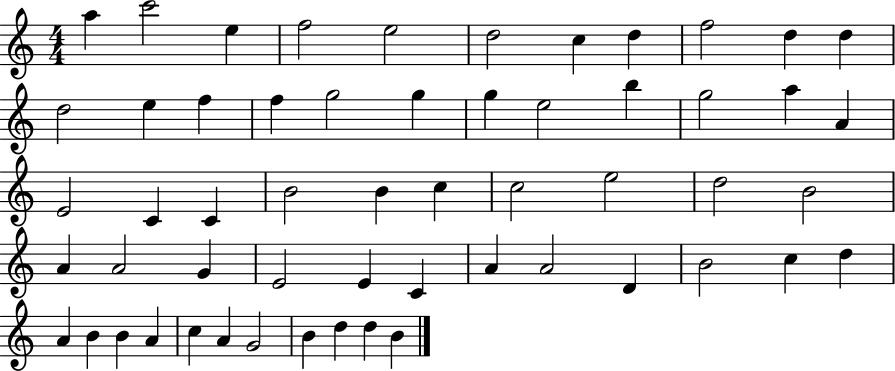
{
  \clef treble
  \numericTimeSignature
  \time 4/4
  \key c \major
  a''4 c'''2 e''4 | f''2 e''2 | d''2 c''4 d''4 | f''2 d''4 d''4 | \break d''2 e''4 f''4 | f''4 g''2 g''4 | g''4 e''2 b''4 | g''2 a''4 a'4 | \break e'2 c'4 c'4 | b'2 b'4 c''4 | c''2 e''2 | d''2 b'2 | \break a'4 a'2 g'4 | e'2 e'4 c'4 | a'4 a'2 d'4 | b'2 c''4 d''4 | \break a'4 b'4 b'4 a'4 | c''4 a'4 g'2 | b'4 d''4 d''4 b'4 | \bar "|."
}